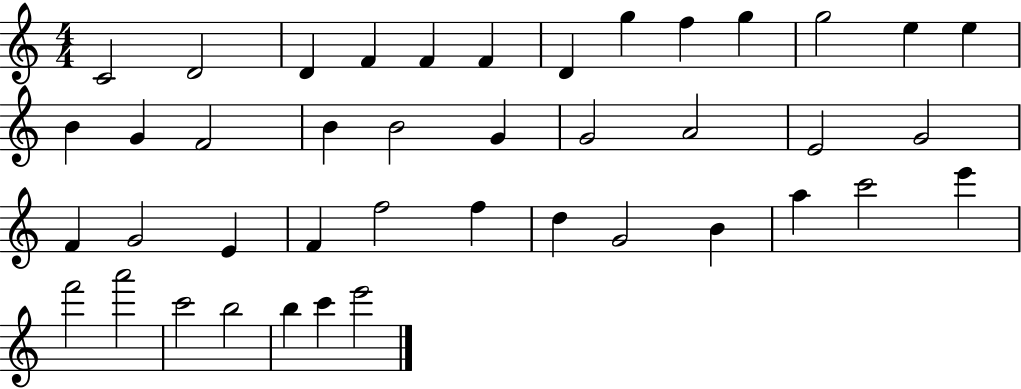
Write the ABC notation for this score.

X:1
T:
M:4/4
L:1/8
K:C
C4 D4 | D2 F2 F2 F2 | D2 g2 f2 g2 | g4 e2 e2 |
B2 G2 F4 | B2 B4 G2 | G4 A4 | E4 G4 |
F2 G4 E2 | F2 f4 f2 | d2 G4 B2 | a2 c'4 e'2 |
f'4 a'4 | c'4 b4 | b2 c'2 e'4 |]